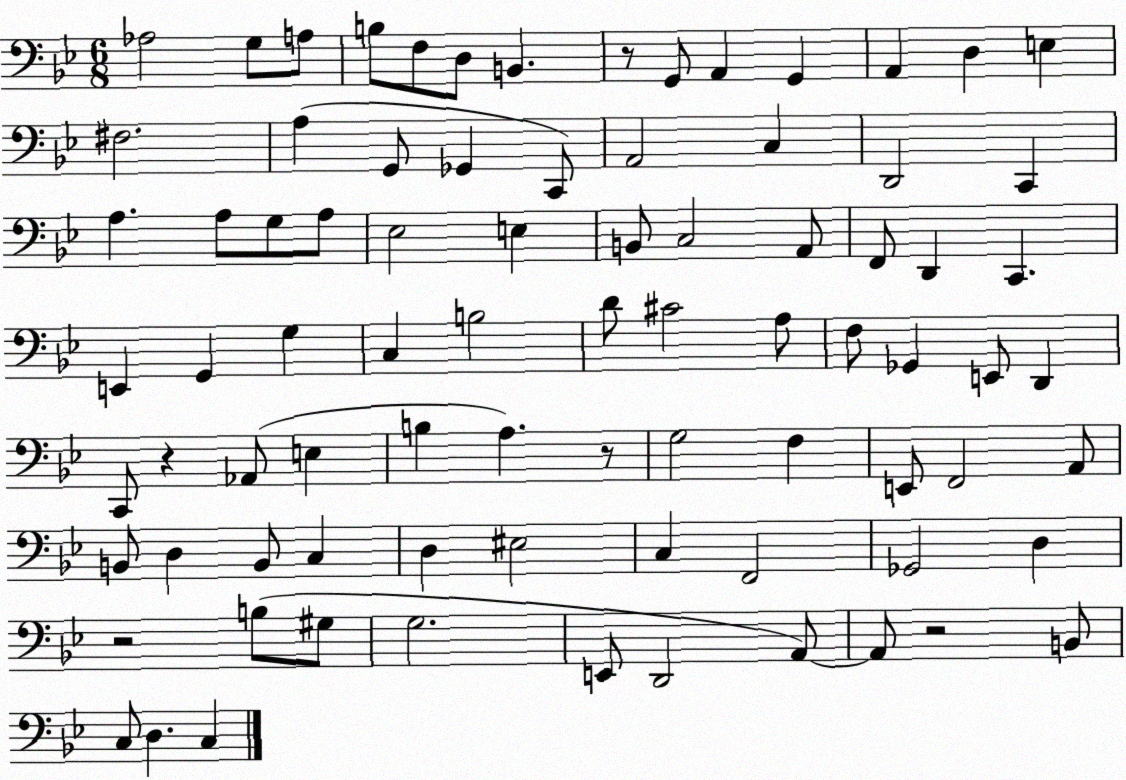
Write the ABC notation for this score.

X:1
T:
M:6/8
L:1/8
K:Bb clef=bass
_A,4 G, =A, | =B, F, D, =B,,3 | z G,, A,,2 G,,2 | A,,2 D,2 =E,2 |
^F,6 | (A,2 G,, _G,,2 C,,) | A,,4 C,2 | D,,4 C,,2 |
A,3 A, G, A, | E,4 =E,2 | =B,, C,4 A,, | F,, D,,2 C,,3 |
=E,,2 G,,2 G,2 | C,2 =B,4 | D ^C4 A, | F, _G,,2 =E,, D,,2 |
C,, z2 (_A,, =E,2 | =B,2 A,3) z | G,4 F,2 | =E,, F,,4 A,, |
=B,, D,2 =B,, C,2 | D,2 ^E,4 | C,2 F,,4 | _G,,4 D,2 |
z4 (=B, ^G, | G,6 | =E,, D,,4 A,,-) | A,, z4 =B,, |
C, D,3 C,2 |]